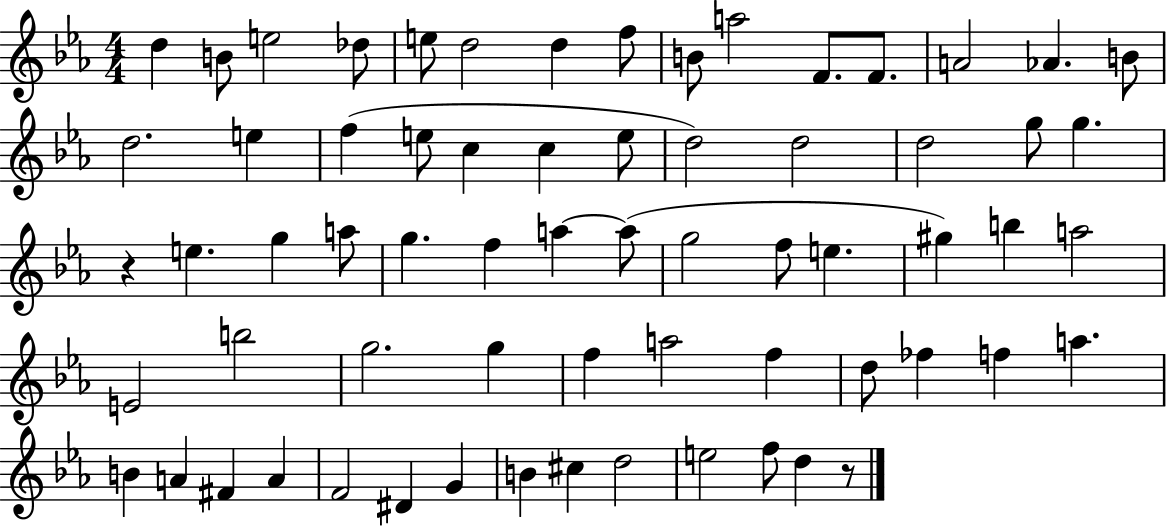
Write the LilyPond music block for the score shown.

{
  \clef treble
  \numericTimeSignature
  \time 4/4
  \key ees \major
  d''4 b'8 e''2 des''8 | e''8 d''2 d''4 f''8 | b'8 a''2 f'8. f'8. | a'2 aes'4. b'8 | \break d''2. e''4 | f''4( e''8 c''4 c''4 e''8 | d''2) d''2 | d''2 g''8 g''4. | \break r4 e''4. g''4 a''8 | g''4. f''4 a''4~ a''8( | g''2 f''8 e''4. | gis''4) b''4 a''2 | \break e'2 b''2 | g''2. g''4 | f''4 a''2 f''4 | d''8 fes''4 f''4 a''4. | \break b'4 a'4 fis'4 a'4 | f'2 dis'4 g'4 | b'4 cis''4 d''2 | e''2 f''8 d''4 r8 | \break \bar "|."
}